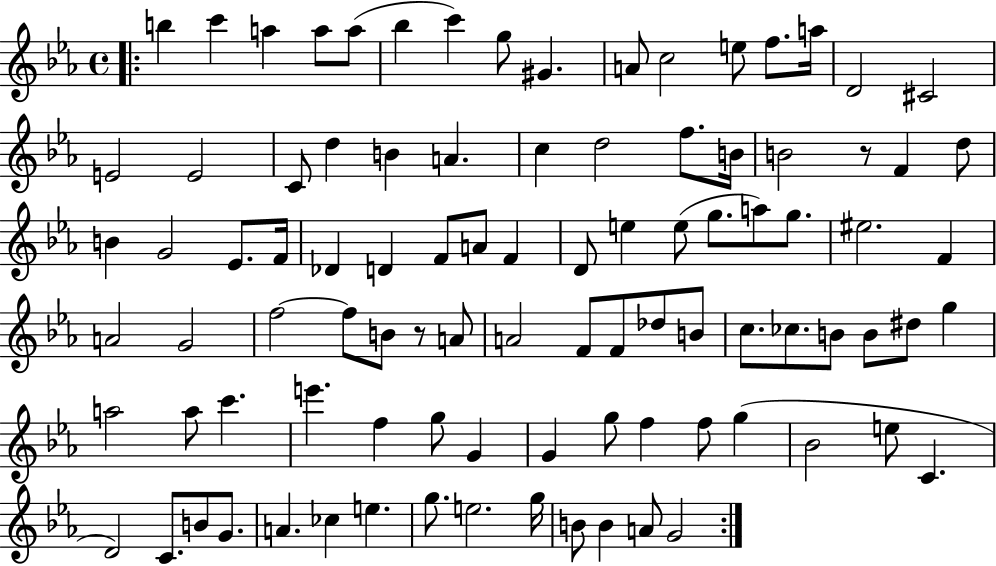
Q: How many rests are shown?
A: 2